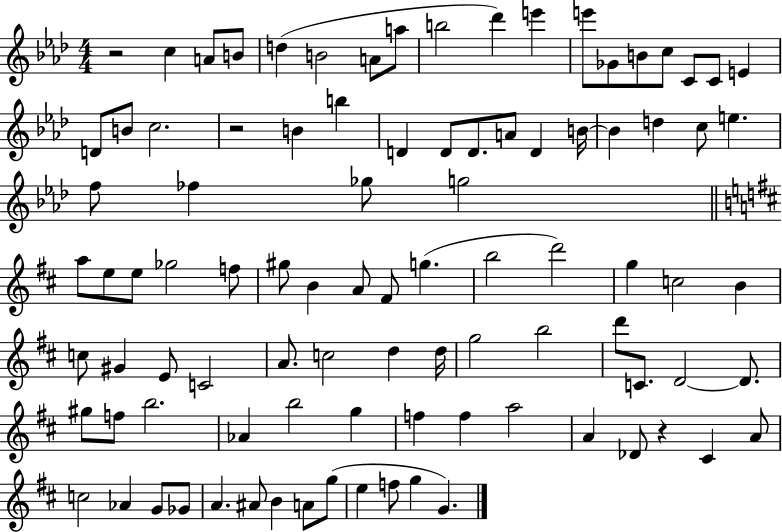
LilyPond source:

{
  \clef treble
  \numericTimeSignature
  \time 4/4
  \key aes \major
  r2 c''4 a'8 b'8 | d''4( b'2 a'8 a''8 | b''2 des'''4) e'''4 | e'''8 ges'8 b'8 c''8 c'8 c'8 e'4 | \break d'8 b'8 c''2. | r2 b'4 b''4 | d'4 d'8 d'8. a'8 d'4 b'16~ | b'4 d''4 c''8 e''4. | \break f''8 fes''4 ges''8 g''2 | \bar "||" \break \key b \minor a''8 e''8 e''8 ges''2 f''8 | gis''8 b'4 a'8 fis'8 g''4.( | b''2 d'''2) | g''4 c''2 b'4 | \break c''8 gis'4 e'8 c'2 | a'8. c''2 d''4 d''16 | g''2 b''2 | d'''8 c'8. d'2~ d'8. | \break gis''8 f''8 b''2. | aes'4 b''2 g''4 | f''4 f''4 a''2 | a'4 des'8 r4 cis'4 a'8 | \break c''2 aes'4 g'8 ges'8 | a'4. ais'8 b'4 a'8 g''8( | e''4 f''8 g''4 g'4.) | \bar "|."
}